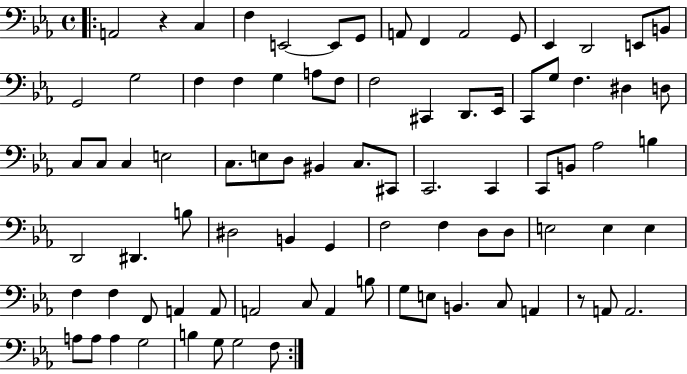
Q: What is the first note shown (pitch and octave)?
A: A2